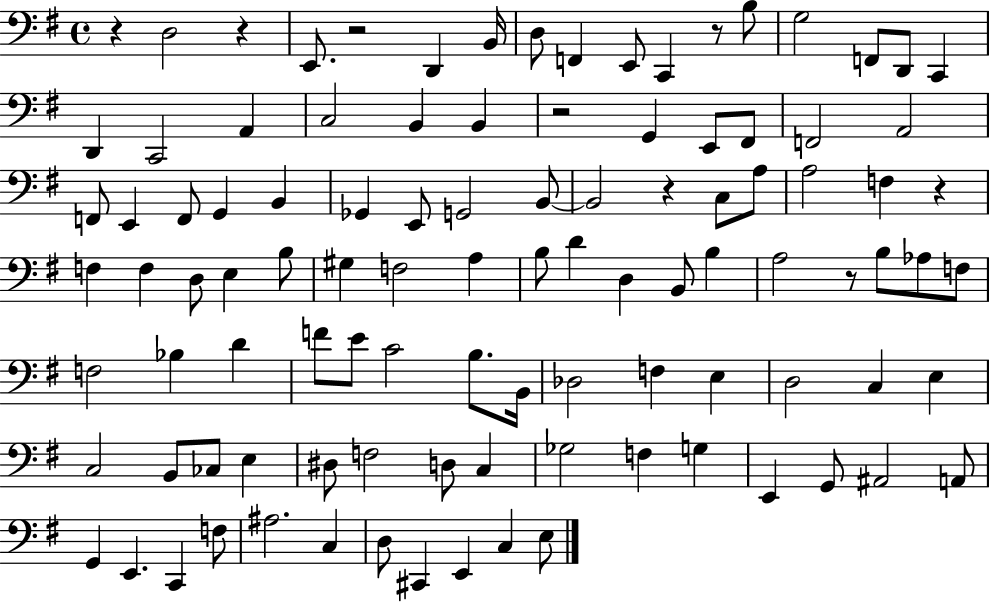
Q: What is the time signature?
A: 4/4